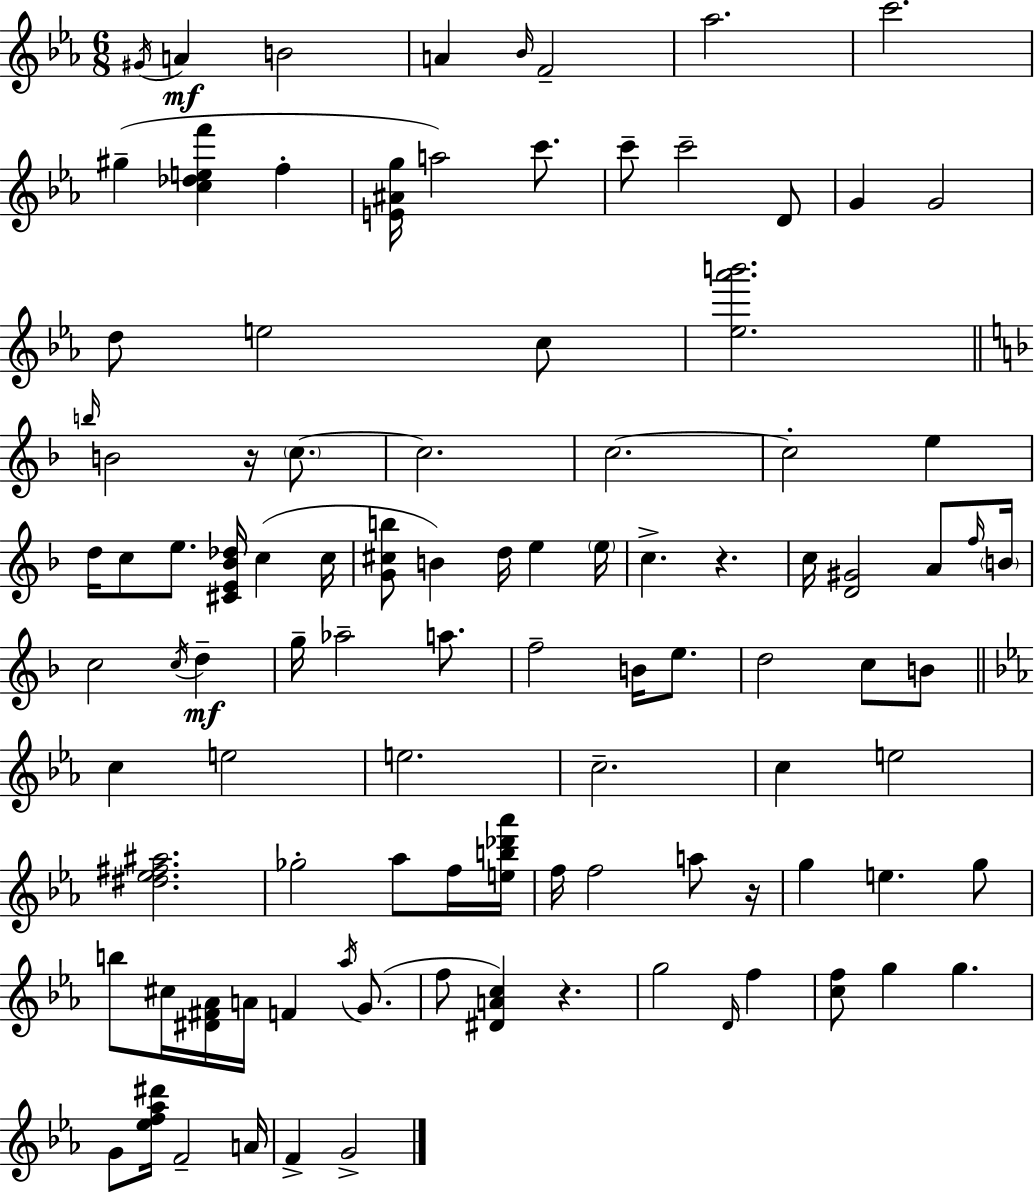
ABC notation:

X:1
T:
M:6/8
L:1/8
K:Cm
{/^G/2} !mf!=A2 =B4 | =A2 {B/2} !tenuto!F4 | a6 | c'6 |
(!tenuto!^g2 [c_d=ef']2 .f2 | [=E^Ag]/2 =a4) c'3/2 | !tenuto!c' !tenuto!c'4 D | G2 G4 |
d =e4 c | [ea'=b']6 ||
K:F
{=b/2} =B4 z/2 c3/2- | c6 | c6- | .c4 e2 |
d/2 c e3/2 [^CEB_d]/2 (=c2 =c/2 | [G^c=b] =B2) d/2 e2 e/2 | !accent!c3 z3 | c/2 [D^G]4 A {f/2} =B/2 |
c4 {/c/2} !mf!!tenuto!d2 | !tenuto!g/2 !tenuto!_a4 =a3/2 | !tenuto!f4 =B/2 e3/2 | d4 c =B ||
K:Eb
c2 =e4 | =e6 | !tenuto!c6 | c2 =e4 |
[^de^f^a]6 | ._g4 a f/2 [=e=b_d'a']/2 | f/2 f4 =a z/2 | g2 =e3 g |
=b ^c/2 [^D^FA]/2 =A/2 =F2 {/_a/2} (G3/2 | f [^D=Ac]2) z3 | g4 {D/2} f2 | [cf] g2 g3 |
G [efa^d']/2 !tenuto!F4 =A/2 | !accent!F2 !accent!G4 |]